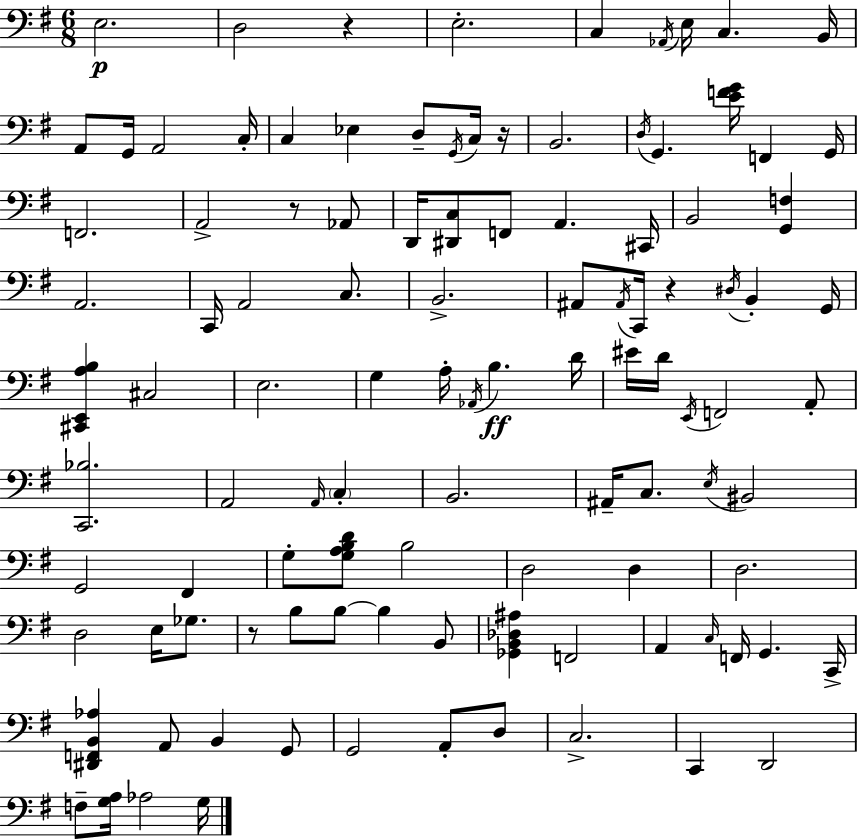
X:1
T:
M:6/8
L:1/8
K:G clef=bass
!p!E,6 | D,4 z2 | .E,6 | C,2 {/_A,,/2} E,/2 C,3 B,,/2 |
A,, G,,/2 A,,4 .C,/2 | C,2 _E,2 !tenuto!D, {/G,,/2} C,/2 z/2 | B,,6 | {/D,/2} G,,3 [E=FG]/2 =F,,2 G,,/2 |
=F,,6 | !accent!A,,4 z _A,, | D,,/2 [^D,,C,] =F,, A,,3 ^C,,/2 | B,,4 [G,,=F,]2 |
A,,6 | C,,/2 A,,4 C,3/2 | !accent!B,,6 | ^A,, {/^A,,/2} C,,/2 z2 {/^D,/2} .B,,2 G,,/2 |
[^C,,E,,A,B,]2 ^C,4 | E,6 | G,2 .A,/2 {/_A,,/2} !ff!B,3 D/2 | ^E/2 D/2 {/=E,,/2} =F,,4 .A,, |
[C,,_B,]6 | A,,4 {A,,/2} .C,2 | B,,6 | !tenuto!^A,,/2 C,3/2 {/E,/2} ^B,,4 |
G,,4 F,,2 | .G, [G,A,B,D] B,4 | D,4 D,2 | D,6 |
D,4 E,/2 _G,3/2 | z B, B,- B,2 B,, | [_G,,B,,_D,^A,]2 =F,,4 | A,,2 {C,/2} =F,,/2 G,,3 !accent!C,,/2 |
[^D,,=F,,B,,_A,]2 =A,, B,,2 G,, | G,,4 .A,, D, | !accent!C,6 | C,,2 D,,4 |
!tenuto!=F, [G,A,]/2 _A,4 G,/2 |]